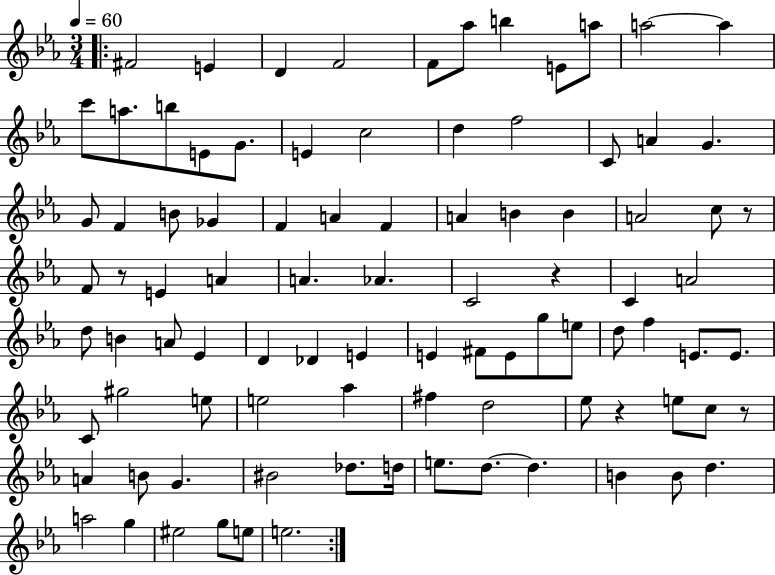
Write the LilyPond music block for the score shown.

{
  \clef treble
  \numericTimeSignature
  \time 3/4
  \key ees \major
  \tempo 4 = 60
  \repeat volta 2 { \bar ".|:" fis'2 e'4 | d'4 f'2 | f'8 aes''8 b''4 e'8 a''8 | a''2~ a''4 | \break c'''8 a''8. b''8 e'8 g'8. | e'4 c''2 | d''4 f''2 | c'8 a'4 g'4. | \break g'8 f'4 b'8 ges'4 | f'4 a'4 f'4 | a'4 b'4 b'4 | a'2 c''8 r8 | \break f'8 r8 e'4 a'4 | a'4. aes'4. | c'2 r4 | c'4 a'2 | \break d''8 b'4 a'8 ees'4 | d'4 des'4 e'4 | e'4 fis'8 e'8 g''8 e''8 | d''8 f''4 e'8. e'8. | \break c'8 gis''2 e''8 | e''2 aes''4 | fis''4 d''2 | ees''8 r4 e''8 c''8 r8 | \break a'4 b'8 g'4. | bis'2 des''8. d''16 | e''8. d''8.~ d''4. | b'4 b'8 d''4. | \break a''2 g''4 | eis''2 g''8 e''8 | e''2. | }
}